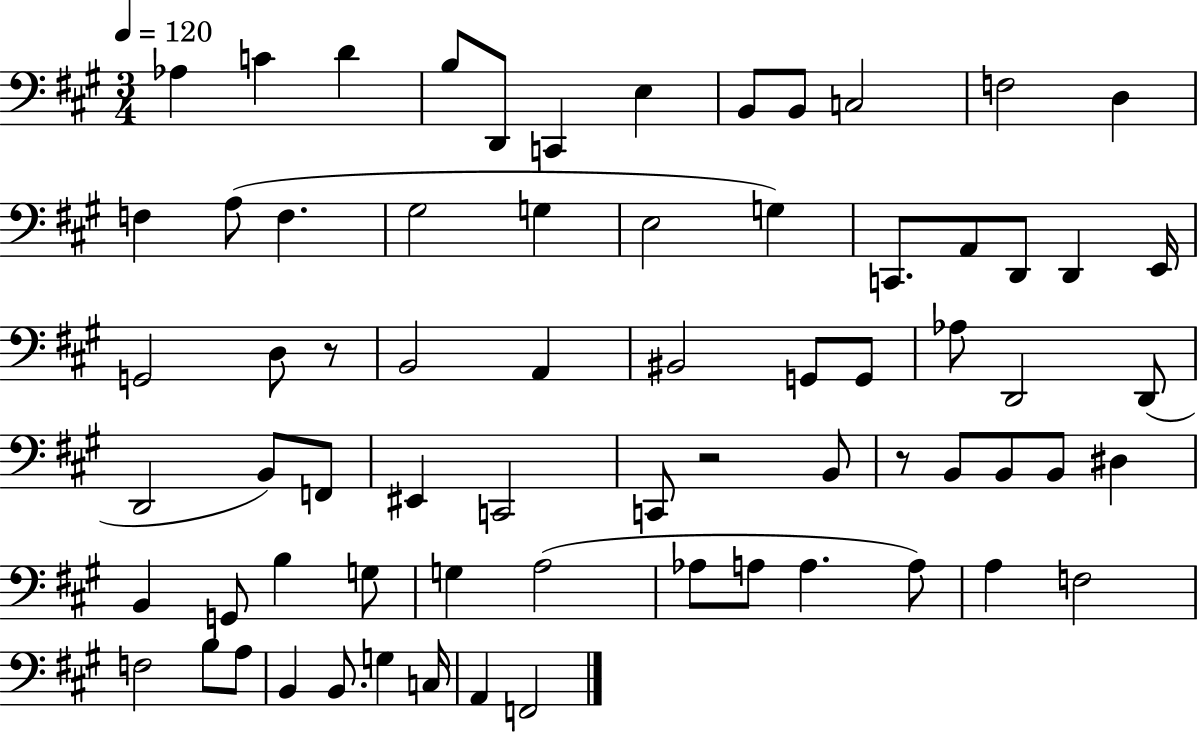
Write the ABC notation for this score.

X:1
T:
M:3/4
L:1/8
Q:1/4=120
K:A clef=bass
_A,2 =C2 D2 | B, D,, =C,,2 E,2 | B,, B,, =C,4 | =F,4 D,2 |
=F,2 (A, =F,3 | G,4 =G,2 | E,4 =G,2) | =C,,3/2 A,, D,, D,,2 E,,/2 |
=G,,4 D, z | B,,4 A,,2 | ^B,,4 =G,, =G,, | _A, D,,4 (D,, |
D,,4 B,,) =F,, | ^E,,2 =C,,4 | =C,, z4 B,, | z B,, B,, B,, ^D,2 |
B,,2 =G,, B,2 =G, | =G,2 (A,4 | _A, =A, =A,3 =A,) | A,2 =F,4 |
=F,4 B, A, | B,,2 B,,3/2 =G,2 =C,/2 | A,,2 =F,,4 |]